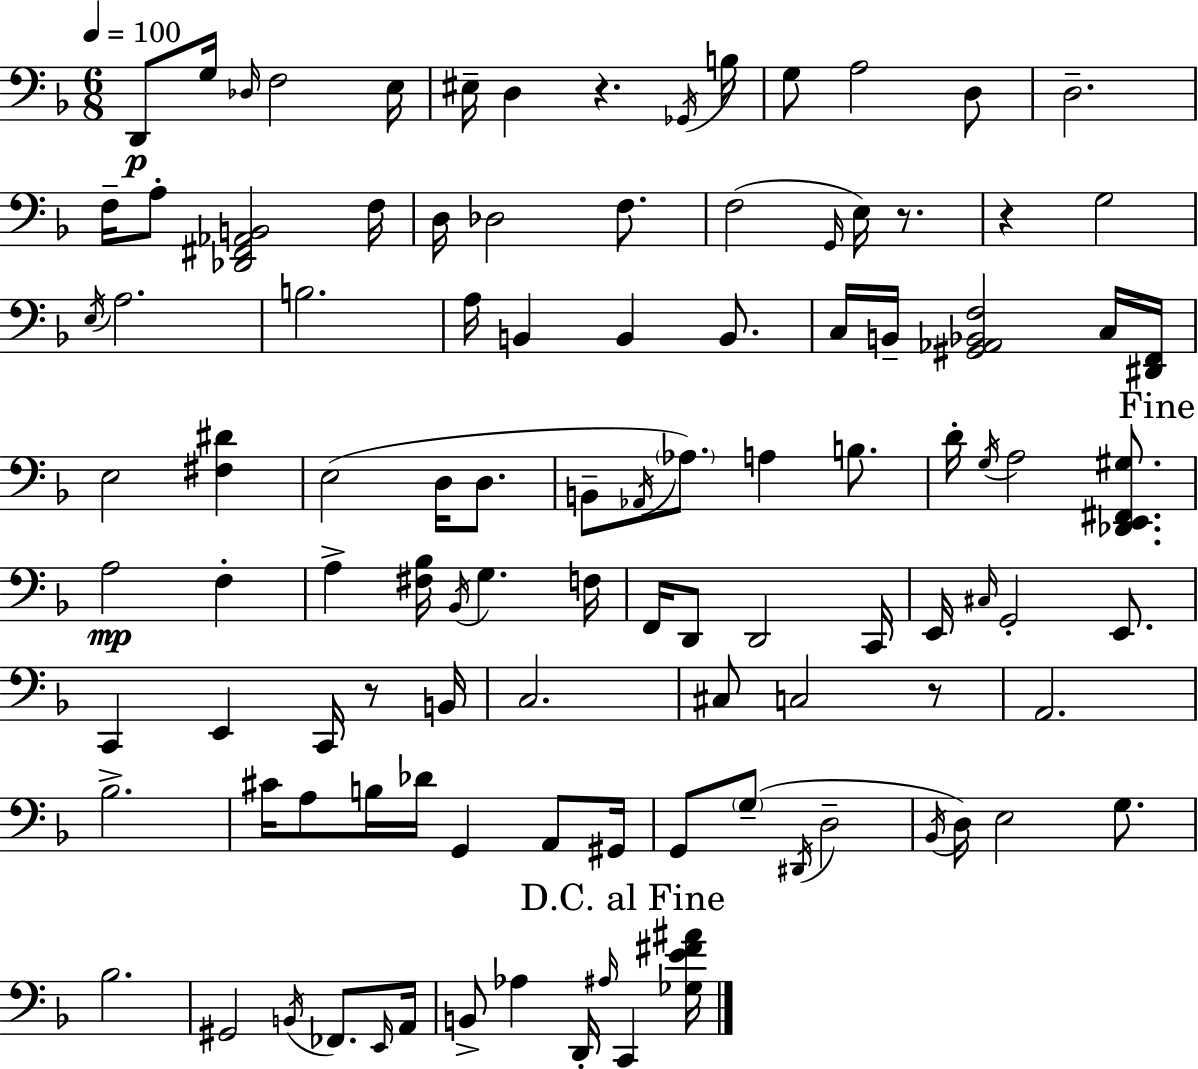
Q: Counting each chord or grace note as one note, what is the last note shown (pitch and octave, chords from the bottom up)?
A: [Gb3,E4,F#4,A#4]